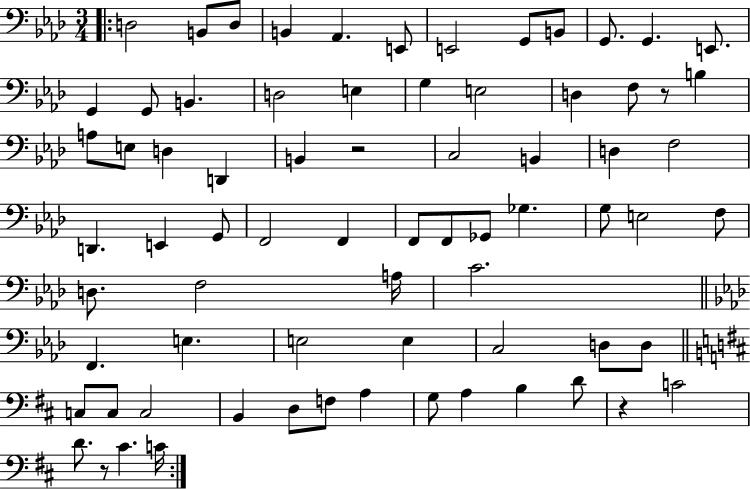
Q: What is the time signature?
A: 3/4